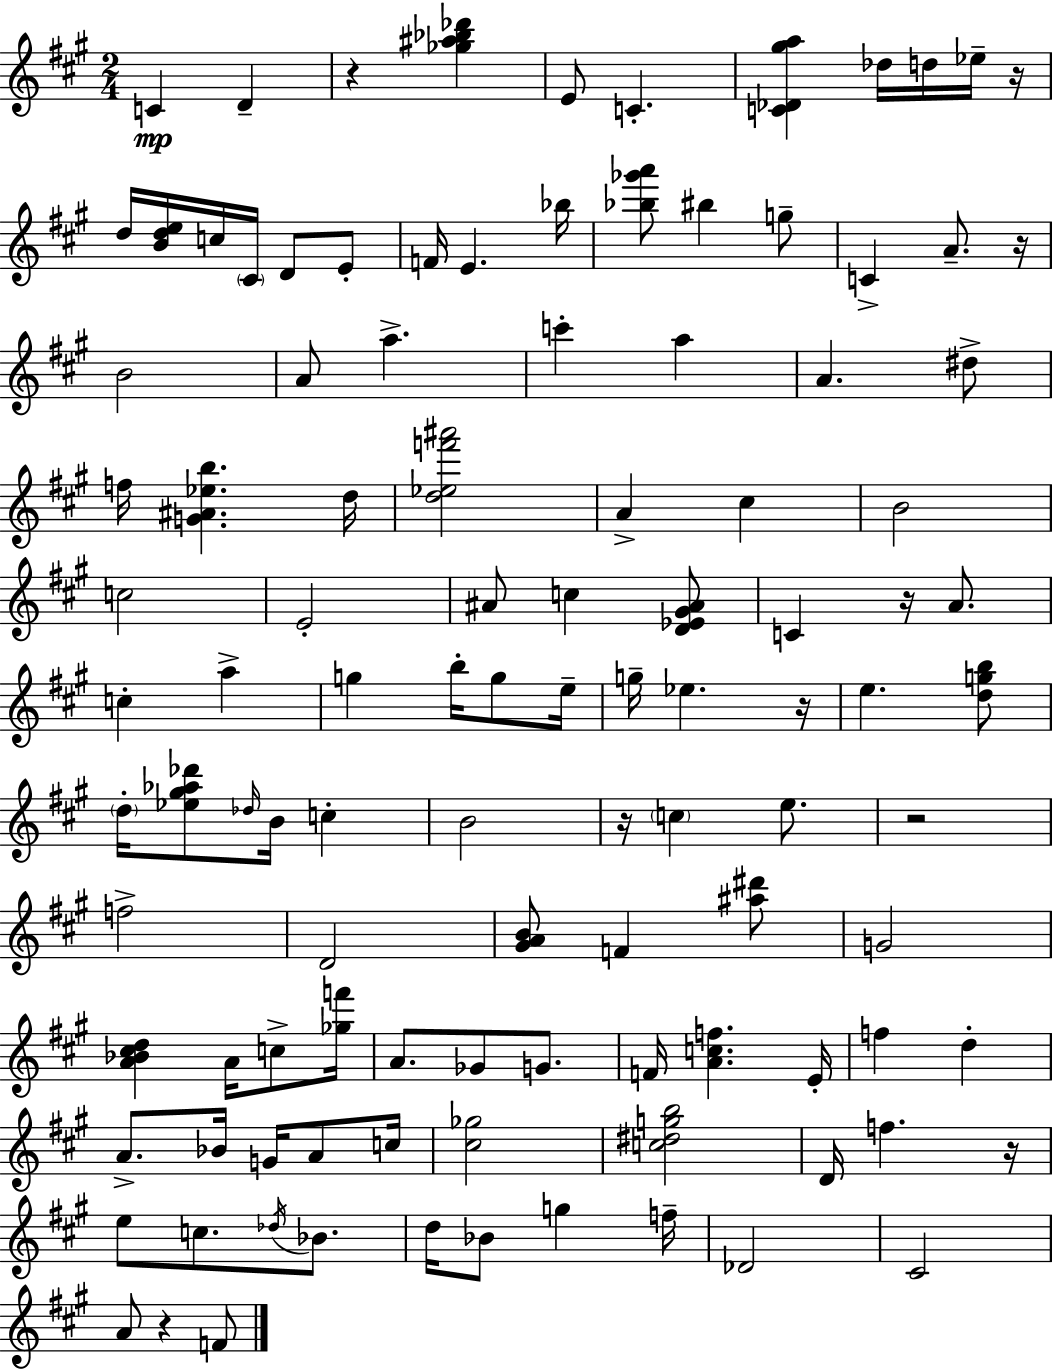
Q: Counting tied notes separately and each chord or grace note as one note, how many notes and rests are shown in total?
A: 110